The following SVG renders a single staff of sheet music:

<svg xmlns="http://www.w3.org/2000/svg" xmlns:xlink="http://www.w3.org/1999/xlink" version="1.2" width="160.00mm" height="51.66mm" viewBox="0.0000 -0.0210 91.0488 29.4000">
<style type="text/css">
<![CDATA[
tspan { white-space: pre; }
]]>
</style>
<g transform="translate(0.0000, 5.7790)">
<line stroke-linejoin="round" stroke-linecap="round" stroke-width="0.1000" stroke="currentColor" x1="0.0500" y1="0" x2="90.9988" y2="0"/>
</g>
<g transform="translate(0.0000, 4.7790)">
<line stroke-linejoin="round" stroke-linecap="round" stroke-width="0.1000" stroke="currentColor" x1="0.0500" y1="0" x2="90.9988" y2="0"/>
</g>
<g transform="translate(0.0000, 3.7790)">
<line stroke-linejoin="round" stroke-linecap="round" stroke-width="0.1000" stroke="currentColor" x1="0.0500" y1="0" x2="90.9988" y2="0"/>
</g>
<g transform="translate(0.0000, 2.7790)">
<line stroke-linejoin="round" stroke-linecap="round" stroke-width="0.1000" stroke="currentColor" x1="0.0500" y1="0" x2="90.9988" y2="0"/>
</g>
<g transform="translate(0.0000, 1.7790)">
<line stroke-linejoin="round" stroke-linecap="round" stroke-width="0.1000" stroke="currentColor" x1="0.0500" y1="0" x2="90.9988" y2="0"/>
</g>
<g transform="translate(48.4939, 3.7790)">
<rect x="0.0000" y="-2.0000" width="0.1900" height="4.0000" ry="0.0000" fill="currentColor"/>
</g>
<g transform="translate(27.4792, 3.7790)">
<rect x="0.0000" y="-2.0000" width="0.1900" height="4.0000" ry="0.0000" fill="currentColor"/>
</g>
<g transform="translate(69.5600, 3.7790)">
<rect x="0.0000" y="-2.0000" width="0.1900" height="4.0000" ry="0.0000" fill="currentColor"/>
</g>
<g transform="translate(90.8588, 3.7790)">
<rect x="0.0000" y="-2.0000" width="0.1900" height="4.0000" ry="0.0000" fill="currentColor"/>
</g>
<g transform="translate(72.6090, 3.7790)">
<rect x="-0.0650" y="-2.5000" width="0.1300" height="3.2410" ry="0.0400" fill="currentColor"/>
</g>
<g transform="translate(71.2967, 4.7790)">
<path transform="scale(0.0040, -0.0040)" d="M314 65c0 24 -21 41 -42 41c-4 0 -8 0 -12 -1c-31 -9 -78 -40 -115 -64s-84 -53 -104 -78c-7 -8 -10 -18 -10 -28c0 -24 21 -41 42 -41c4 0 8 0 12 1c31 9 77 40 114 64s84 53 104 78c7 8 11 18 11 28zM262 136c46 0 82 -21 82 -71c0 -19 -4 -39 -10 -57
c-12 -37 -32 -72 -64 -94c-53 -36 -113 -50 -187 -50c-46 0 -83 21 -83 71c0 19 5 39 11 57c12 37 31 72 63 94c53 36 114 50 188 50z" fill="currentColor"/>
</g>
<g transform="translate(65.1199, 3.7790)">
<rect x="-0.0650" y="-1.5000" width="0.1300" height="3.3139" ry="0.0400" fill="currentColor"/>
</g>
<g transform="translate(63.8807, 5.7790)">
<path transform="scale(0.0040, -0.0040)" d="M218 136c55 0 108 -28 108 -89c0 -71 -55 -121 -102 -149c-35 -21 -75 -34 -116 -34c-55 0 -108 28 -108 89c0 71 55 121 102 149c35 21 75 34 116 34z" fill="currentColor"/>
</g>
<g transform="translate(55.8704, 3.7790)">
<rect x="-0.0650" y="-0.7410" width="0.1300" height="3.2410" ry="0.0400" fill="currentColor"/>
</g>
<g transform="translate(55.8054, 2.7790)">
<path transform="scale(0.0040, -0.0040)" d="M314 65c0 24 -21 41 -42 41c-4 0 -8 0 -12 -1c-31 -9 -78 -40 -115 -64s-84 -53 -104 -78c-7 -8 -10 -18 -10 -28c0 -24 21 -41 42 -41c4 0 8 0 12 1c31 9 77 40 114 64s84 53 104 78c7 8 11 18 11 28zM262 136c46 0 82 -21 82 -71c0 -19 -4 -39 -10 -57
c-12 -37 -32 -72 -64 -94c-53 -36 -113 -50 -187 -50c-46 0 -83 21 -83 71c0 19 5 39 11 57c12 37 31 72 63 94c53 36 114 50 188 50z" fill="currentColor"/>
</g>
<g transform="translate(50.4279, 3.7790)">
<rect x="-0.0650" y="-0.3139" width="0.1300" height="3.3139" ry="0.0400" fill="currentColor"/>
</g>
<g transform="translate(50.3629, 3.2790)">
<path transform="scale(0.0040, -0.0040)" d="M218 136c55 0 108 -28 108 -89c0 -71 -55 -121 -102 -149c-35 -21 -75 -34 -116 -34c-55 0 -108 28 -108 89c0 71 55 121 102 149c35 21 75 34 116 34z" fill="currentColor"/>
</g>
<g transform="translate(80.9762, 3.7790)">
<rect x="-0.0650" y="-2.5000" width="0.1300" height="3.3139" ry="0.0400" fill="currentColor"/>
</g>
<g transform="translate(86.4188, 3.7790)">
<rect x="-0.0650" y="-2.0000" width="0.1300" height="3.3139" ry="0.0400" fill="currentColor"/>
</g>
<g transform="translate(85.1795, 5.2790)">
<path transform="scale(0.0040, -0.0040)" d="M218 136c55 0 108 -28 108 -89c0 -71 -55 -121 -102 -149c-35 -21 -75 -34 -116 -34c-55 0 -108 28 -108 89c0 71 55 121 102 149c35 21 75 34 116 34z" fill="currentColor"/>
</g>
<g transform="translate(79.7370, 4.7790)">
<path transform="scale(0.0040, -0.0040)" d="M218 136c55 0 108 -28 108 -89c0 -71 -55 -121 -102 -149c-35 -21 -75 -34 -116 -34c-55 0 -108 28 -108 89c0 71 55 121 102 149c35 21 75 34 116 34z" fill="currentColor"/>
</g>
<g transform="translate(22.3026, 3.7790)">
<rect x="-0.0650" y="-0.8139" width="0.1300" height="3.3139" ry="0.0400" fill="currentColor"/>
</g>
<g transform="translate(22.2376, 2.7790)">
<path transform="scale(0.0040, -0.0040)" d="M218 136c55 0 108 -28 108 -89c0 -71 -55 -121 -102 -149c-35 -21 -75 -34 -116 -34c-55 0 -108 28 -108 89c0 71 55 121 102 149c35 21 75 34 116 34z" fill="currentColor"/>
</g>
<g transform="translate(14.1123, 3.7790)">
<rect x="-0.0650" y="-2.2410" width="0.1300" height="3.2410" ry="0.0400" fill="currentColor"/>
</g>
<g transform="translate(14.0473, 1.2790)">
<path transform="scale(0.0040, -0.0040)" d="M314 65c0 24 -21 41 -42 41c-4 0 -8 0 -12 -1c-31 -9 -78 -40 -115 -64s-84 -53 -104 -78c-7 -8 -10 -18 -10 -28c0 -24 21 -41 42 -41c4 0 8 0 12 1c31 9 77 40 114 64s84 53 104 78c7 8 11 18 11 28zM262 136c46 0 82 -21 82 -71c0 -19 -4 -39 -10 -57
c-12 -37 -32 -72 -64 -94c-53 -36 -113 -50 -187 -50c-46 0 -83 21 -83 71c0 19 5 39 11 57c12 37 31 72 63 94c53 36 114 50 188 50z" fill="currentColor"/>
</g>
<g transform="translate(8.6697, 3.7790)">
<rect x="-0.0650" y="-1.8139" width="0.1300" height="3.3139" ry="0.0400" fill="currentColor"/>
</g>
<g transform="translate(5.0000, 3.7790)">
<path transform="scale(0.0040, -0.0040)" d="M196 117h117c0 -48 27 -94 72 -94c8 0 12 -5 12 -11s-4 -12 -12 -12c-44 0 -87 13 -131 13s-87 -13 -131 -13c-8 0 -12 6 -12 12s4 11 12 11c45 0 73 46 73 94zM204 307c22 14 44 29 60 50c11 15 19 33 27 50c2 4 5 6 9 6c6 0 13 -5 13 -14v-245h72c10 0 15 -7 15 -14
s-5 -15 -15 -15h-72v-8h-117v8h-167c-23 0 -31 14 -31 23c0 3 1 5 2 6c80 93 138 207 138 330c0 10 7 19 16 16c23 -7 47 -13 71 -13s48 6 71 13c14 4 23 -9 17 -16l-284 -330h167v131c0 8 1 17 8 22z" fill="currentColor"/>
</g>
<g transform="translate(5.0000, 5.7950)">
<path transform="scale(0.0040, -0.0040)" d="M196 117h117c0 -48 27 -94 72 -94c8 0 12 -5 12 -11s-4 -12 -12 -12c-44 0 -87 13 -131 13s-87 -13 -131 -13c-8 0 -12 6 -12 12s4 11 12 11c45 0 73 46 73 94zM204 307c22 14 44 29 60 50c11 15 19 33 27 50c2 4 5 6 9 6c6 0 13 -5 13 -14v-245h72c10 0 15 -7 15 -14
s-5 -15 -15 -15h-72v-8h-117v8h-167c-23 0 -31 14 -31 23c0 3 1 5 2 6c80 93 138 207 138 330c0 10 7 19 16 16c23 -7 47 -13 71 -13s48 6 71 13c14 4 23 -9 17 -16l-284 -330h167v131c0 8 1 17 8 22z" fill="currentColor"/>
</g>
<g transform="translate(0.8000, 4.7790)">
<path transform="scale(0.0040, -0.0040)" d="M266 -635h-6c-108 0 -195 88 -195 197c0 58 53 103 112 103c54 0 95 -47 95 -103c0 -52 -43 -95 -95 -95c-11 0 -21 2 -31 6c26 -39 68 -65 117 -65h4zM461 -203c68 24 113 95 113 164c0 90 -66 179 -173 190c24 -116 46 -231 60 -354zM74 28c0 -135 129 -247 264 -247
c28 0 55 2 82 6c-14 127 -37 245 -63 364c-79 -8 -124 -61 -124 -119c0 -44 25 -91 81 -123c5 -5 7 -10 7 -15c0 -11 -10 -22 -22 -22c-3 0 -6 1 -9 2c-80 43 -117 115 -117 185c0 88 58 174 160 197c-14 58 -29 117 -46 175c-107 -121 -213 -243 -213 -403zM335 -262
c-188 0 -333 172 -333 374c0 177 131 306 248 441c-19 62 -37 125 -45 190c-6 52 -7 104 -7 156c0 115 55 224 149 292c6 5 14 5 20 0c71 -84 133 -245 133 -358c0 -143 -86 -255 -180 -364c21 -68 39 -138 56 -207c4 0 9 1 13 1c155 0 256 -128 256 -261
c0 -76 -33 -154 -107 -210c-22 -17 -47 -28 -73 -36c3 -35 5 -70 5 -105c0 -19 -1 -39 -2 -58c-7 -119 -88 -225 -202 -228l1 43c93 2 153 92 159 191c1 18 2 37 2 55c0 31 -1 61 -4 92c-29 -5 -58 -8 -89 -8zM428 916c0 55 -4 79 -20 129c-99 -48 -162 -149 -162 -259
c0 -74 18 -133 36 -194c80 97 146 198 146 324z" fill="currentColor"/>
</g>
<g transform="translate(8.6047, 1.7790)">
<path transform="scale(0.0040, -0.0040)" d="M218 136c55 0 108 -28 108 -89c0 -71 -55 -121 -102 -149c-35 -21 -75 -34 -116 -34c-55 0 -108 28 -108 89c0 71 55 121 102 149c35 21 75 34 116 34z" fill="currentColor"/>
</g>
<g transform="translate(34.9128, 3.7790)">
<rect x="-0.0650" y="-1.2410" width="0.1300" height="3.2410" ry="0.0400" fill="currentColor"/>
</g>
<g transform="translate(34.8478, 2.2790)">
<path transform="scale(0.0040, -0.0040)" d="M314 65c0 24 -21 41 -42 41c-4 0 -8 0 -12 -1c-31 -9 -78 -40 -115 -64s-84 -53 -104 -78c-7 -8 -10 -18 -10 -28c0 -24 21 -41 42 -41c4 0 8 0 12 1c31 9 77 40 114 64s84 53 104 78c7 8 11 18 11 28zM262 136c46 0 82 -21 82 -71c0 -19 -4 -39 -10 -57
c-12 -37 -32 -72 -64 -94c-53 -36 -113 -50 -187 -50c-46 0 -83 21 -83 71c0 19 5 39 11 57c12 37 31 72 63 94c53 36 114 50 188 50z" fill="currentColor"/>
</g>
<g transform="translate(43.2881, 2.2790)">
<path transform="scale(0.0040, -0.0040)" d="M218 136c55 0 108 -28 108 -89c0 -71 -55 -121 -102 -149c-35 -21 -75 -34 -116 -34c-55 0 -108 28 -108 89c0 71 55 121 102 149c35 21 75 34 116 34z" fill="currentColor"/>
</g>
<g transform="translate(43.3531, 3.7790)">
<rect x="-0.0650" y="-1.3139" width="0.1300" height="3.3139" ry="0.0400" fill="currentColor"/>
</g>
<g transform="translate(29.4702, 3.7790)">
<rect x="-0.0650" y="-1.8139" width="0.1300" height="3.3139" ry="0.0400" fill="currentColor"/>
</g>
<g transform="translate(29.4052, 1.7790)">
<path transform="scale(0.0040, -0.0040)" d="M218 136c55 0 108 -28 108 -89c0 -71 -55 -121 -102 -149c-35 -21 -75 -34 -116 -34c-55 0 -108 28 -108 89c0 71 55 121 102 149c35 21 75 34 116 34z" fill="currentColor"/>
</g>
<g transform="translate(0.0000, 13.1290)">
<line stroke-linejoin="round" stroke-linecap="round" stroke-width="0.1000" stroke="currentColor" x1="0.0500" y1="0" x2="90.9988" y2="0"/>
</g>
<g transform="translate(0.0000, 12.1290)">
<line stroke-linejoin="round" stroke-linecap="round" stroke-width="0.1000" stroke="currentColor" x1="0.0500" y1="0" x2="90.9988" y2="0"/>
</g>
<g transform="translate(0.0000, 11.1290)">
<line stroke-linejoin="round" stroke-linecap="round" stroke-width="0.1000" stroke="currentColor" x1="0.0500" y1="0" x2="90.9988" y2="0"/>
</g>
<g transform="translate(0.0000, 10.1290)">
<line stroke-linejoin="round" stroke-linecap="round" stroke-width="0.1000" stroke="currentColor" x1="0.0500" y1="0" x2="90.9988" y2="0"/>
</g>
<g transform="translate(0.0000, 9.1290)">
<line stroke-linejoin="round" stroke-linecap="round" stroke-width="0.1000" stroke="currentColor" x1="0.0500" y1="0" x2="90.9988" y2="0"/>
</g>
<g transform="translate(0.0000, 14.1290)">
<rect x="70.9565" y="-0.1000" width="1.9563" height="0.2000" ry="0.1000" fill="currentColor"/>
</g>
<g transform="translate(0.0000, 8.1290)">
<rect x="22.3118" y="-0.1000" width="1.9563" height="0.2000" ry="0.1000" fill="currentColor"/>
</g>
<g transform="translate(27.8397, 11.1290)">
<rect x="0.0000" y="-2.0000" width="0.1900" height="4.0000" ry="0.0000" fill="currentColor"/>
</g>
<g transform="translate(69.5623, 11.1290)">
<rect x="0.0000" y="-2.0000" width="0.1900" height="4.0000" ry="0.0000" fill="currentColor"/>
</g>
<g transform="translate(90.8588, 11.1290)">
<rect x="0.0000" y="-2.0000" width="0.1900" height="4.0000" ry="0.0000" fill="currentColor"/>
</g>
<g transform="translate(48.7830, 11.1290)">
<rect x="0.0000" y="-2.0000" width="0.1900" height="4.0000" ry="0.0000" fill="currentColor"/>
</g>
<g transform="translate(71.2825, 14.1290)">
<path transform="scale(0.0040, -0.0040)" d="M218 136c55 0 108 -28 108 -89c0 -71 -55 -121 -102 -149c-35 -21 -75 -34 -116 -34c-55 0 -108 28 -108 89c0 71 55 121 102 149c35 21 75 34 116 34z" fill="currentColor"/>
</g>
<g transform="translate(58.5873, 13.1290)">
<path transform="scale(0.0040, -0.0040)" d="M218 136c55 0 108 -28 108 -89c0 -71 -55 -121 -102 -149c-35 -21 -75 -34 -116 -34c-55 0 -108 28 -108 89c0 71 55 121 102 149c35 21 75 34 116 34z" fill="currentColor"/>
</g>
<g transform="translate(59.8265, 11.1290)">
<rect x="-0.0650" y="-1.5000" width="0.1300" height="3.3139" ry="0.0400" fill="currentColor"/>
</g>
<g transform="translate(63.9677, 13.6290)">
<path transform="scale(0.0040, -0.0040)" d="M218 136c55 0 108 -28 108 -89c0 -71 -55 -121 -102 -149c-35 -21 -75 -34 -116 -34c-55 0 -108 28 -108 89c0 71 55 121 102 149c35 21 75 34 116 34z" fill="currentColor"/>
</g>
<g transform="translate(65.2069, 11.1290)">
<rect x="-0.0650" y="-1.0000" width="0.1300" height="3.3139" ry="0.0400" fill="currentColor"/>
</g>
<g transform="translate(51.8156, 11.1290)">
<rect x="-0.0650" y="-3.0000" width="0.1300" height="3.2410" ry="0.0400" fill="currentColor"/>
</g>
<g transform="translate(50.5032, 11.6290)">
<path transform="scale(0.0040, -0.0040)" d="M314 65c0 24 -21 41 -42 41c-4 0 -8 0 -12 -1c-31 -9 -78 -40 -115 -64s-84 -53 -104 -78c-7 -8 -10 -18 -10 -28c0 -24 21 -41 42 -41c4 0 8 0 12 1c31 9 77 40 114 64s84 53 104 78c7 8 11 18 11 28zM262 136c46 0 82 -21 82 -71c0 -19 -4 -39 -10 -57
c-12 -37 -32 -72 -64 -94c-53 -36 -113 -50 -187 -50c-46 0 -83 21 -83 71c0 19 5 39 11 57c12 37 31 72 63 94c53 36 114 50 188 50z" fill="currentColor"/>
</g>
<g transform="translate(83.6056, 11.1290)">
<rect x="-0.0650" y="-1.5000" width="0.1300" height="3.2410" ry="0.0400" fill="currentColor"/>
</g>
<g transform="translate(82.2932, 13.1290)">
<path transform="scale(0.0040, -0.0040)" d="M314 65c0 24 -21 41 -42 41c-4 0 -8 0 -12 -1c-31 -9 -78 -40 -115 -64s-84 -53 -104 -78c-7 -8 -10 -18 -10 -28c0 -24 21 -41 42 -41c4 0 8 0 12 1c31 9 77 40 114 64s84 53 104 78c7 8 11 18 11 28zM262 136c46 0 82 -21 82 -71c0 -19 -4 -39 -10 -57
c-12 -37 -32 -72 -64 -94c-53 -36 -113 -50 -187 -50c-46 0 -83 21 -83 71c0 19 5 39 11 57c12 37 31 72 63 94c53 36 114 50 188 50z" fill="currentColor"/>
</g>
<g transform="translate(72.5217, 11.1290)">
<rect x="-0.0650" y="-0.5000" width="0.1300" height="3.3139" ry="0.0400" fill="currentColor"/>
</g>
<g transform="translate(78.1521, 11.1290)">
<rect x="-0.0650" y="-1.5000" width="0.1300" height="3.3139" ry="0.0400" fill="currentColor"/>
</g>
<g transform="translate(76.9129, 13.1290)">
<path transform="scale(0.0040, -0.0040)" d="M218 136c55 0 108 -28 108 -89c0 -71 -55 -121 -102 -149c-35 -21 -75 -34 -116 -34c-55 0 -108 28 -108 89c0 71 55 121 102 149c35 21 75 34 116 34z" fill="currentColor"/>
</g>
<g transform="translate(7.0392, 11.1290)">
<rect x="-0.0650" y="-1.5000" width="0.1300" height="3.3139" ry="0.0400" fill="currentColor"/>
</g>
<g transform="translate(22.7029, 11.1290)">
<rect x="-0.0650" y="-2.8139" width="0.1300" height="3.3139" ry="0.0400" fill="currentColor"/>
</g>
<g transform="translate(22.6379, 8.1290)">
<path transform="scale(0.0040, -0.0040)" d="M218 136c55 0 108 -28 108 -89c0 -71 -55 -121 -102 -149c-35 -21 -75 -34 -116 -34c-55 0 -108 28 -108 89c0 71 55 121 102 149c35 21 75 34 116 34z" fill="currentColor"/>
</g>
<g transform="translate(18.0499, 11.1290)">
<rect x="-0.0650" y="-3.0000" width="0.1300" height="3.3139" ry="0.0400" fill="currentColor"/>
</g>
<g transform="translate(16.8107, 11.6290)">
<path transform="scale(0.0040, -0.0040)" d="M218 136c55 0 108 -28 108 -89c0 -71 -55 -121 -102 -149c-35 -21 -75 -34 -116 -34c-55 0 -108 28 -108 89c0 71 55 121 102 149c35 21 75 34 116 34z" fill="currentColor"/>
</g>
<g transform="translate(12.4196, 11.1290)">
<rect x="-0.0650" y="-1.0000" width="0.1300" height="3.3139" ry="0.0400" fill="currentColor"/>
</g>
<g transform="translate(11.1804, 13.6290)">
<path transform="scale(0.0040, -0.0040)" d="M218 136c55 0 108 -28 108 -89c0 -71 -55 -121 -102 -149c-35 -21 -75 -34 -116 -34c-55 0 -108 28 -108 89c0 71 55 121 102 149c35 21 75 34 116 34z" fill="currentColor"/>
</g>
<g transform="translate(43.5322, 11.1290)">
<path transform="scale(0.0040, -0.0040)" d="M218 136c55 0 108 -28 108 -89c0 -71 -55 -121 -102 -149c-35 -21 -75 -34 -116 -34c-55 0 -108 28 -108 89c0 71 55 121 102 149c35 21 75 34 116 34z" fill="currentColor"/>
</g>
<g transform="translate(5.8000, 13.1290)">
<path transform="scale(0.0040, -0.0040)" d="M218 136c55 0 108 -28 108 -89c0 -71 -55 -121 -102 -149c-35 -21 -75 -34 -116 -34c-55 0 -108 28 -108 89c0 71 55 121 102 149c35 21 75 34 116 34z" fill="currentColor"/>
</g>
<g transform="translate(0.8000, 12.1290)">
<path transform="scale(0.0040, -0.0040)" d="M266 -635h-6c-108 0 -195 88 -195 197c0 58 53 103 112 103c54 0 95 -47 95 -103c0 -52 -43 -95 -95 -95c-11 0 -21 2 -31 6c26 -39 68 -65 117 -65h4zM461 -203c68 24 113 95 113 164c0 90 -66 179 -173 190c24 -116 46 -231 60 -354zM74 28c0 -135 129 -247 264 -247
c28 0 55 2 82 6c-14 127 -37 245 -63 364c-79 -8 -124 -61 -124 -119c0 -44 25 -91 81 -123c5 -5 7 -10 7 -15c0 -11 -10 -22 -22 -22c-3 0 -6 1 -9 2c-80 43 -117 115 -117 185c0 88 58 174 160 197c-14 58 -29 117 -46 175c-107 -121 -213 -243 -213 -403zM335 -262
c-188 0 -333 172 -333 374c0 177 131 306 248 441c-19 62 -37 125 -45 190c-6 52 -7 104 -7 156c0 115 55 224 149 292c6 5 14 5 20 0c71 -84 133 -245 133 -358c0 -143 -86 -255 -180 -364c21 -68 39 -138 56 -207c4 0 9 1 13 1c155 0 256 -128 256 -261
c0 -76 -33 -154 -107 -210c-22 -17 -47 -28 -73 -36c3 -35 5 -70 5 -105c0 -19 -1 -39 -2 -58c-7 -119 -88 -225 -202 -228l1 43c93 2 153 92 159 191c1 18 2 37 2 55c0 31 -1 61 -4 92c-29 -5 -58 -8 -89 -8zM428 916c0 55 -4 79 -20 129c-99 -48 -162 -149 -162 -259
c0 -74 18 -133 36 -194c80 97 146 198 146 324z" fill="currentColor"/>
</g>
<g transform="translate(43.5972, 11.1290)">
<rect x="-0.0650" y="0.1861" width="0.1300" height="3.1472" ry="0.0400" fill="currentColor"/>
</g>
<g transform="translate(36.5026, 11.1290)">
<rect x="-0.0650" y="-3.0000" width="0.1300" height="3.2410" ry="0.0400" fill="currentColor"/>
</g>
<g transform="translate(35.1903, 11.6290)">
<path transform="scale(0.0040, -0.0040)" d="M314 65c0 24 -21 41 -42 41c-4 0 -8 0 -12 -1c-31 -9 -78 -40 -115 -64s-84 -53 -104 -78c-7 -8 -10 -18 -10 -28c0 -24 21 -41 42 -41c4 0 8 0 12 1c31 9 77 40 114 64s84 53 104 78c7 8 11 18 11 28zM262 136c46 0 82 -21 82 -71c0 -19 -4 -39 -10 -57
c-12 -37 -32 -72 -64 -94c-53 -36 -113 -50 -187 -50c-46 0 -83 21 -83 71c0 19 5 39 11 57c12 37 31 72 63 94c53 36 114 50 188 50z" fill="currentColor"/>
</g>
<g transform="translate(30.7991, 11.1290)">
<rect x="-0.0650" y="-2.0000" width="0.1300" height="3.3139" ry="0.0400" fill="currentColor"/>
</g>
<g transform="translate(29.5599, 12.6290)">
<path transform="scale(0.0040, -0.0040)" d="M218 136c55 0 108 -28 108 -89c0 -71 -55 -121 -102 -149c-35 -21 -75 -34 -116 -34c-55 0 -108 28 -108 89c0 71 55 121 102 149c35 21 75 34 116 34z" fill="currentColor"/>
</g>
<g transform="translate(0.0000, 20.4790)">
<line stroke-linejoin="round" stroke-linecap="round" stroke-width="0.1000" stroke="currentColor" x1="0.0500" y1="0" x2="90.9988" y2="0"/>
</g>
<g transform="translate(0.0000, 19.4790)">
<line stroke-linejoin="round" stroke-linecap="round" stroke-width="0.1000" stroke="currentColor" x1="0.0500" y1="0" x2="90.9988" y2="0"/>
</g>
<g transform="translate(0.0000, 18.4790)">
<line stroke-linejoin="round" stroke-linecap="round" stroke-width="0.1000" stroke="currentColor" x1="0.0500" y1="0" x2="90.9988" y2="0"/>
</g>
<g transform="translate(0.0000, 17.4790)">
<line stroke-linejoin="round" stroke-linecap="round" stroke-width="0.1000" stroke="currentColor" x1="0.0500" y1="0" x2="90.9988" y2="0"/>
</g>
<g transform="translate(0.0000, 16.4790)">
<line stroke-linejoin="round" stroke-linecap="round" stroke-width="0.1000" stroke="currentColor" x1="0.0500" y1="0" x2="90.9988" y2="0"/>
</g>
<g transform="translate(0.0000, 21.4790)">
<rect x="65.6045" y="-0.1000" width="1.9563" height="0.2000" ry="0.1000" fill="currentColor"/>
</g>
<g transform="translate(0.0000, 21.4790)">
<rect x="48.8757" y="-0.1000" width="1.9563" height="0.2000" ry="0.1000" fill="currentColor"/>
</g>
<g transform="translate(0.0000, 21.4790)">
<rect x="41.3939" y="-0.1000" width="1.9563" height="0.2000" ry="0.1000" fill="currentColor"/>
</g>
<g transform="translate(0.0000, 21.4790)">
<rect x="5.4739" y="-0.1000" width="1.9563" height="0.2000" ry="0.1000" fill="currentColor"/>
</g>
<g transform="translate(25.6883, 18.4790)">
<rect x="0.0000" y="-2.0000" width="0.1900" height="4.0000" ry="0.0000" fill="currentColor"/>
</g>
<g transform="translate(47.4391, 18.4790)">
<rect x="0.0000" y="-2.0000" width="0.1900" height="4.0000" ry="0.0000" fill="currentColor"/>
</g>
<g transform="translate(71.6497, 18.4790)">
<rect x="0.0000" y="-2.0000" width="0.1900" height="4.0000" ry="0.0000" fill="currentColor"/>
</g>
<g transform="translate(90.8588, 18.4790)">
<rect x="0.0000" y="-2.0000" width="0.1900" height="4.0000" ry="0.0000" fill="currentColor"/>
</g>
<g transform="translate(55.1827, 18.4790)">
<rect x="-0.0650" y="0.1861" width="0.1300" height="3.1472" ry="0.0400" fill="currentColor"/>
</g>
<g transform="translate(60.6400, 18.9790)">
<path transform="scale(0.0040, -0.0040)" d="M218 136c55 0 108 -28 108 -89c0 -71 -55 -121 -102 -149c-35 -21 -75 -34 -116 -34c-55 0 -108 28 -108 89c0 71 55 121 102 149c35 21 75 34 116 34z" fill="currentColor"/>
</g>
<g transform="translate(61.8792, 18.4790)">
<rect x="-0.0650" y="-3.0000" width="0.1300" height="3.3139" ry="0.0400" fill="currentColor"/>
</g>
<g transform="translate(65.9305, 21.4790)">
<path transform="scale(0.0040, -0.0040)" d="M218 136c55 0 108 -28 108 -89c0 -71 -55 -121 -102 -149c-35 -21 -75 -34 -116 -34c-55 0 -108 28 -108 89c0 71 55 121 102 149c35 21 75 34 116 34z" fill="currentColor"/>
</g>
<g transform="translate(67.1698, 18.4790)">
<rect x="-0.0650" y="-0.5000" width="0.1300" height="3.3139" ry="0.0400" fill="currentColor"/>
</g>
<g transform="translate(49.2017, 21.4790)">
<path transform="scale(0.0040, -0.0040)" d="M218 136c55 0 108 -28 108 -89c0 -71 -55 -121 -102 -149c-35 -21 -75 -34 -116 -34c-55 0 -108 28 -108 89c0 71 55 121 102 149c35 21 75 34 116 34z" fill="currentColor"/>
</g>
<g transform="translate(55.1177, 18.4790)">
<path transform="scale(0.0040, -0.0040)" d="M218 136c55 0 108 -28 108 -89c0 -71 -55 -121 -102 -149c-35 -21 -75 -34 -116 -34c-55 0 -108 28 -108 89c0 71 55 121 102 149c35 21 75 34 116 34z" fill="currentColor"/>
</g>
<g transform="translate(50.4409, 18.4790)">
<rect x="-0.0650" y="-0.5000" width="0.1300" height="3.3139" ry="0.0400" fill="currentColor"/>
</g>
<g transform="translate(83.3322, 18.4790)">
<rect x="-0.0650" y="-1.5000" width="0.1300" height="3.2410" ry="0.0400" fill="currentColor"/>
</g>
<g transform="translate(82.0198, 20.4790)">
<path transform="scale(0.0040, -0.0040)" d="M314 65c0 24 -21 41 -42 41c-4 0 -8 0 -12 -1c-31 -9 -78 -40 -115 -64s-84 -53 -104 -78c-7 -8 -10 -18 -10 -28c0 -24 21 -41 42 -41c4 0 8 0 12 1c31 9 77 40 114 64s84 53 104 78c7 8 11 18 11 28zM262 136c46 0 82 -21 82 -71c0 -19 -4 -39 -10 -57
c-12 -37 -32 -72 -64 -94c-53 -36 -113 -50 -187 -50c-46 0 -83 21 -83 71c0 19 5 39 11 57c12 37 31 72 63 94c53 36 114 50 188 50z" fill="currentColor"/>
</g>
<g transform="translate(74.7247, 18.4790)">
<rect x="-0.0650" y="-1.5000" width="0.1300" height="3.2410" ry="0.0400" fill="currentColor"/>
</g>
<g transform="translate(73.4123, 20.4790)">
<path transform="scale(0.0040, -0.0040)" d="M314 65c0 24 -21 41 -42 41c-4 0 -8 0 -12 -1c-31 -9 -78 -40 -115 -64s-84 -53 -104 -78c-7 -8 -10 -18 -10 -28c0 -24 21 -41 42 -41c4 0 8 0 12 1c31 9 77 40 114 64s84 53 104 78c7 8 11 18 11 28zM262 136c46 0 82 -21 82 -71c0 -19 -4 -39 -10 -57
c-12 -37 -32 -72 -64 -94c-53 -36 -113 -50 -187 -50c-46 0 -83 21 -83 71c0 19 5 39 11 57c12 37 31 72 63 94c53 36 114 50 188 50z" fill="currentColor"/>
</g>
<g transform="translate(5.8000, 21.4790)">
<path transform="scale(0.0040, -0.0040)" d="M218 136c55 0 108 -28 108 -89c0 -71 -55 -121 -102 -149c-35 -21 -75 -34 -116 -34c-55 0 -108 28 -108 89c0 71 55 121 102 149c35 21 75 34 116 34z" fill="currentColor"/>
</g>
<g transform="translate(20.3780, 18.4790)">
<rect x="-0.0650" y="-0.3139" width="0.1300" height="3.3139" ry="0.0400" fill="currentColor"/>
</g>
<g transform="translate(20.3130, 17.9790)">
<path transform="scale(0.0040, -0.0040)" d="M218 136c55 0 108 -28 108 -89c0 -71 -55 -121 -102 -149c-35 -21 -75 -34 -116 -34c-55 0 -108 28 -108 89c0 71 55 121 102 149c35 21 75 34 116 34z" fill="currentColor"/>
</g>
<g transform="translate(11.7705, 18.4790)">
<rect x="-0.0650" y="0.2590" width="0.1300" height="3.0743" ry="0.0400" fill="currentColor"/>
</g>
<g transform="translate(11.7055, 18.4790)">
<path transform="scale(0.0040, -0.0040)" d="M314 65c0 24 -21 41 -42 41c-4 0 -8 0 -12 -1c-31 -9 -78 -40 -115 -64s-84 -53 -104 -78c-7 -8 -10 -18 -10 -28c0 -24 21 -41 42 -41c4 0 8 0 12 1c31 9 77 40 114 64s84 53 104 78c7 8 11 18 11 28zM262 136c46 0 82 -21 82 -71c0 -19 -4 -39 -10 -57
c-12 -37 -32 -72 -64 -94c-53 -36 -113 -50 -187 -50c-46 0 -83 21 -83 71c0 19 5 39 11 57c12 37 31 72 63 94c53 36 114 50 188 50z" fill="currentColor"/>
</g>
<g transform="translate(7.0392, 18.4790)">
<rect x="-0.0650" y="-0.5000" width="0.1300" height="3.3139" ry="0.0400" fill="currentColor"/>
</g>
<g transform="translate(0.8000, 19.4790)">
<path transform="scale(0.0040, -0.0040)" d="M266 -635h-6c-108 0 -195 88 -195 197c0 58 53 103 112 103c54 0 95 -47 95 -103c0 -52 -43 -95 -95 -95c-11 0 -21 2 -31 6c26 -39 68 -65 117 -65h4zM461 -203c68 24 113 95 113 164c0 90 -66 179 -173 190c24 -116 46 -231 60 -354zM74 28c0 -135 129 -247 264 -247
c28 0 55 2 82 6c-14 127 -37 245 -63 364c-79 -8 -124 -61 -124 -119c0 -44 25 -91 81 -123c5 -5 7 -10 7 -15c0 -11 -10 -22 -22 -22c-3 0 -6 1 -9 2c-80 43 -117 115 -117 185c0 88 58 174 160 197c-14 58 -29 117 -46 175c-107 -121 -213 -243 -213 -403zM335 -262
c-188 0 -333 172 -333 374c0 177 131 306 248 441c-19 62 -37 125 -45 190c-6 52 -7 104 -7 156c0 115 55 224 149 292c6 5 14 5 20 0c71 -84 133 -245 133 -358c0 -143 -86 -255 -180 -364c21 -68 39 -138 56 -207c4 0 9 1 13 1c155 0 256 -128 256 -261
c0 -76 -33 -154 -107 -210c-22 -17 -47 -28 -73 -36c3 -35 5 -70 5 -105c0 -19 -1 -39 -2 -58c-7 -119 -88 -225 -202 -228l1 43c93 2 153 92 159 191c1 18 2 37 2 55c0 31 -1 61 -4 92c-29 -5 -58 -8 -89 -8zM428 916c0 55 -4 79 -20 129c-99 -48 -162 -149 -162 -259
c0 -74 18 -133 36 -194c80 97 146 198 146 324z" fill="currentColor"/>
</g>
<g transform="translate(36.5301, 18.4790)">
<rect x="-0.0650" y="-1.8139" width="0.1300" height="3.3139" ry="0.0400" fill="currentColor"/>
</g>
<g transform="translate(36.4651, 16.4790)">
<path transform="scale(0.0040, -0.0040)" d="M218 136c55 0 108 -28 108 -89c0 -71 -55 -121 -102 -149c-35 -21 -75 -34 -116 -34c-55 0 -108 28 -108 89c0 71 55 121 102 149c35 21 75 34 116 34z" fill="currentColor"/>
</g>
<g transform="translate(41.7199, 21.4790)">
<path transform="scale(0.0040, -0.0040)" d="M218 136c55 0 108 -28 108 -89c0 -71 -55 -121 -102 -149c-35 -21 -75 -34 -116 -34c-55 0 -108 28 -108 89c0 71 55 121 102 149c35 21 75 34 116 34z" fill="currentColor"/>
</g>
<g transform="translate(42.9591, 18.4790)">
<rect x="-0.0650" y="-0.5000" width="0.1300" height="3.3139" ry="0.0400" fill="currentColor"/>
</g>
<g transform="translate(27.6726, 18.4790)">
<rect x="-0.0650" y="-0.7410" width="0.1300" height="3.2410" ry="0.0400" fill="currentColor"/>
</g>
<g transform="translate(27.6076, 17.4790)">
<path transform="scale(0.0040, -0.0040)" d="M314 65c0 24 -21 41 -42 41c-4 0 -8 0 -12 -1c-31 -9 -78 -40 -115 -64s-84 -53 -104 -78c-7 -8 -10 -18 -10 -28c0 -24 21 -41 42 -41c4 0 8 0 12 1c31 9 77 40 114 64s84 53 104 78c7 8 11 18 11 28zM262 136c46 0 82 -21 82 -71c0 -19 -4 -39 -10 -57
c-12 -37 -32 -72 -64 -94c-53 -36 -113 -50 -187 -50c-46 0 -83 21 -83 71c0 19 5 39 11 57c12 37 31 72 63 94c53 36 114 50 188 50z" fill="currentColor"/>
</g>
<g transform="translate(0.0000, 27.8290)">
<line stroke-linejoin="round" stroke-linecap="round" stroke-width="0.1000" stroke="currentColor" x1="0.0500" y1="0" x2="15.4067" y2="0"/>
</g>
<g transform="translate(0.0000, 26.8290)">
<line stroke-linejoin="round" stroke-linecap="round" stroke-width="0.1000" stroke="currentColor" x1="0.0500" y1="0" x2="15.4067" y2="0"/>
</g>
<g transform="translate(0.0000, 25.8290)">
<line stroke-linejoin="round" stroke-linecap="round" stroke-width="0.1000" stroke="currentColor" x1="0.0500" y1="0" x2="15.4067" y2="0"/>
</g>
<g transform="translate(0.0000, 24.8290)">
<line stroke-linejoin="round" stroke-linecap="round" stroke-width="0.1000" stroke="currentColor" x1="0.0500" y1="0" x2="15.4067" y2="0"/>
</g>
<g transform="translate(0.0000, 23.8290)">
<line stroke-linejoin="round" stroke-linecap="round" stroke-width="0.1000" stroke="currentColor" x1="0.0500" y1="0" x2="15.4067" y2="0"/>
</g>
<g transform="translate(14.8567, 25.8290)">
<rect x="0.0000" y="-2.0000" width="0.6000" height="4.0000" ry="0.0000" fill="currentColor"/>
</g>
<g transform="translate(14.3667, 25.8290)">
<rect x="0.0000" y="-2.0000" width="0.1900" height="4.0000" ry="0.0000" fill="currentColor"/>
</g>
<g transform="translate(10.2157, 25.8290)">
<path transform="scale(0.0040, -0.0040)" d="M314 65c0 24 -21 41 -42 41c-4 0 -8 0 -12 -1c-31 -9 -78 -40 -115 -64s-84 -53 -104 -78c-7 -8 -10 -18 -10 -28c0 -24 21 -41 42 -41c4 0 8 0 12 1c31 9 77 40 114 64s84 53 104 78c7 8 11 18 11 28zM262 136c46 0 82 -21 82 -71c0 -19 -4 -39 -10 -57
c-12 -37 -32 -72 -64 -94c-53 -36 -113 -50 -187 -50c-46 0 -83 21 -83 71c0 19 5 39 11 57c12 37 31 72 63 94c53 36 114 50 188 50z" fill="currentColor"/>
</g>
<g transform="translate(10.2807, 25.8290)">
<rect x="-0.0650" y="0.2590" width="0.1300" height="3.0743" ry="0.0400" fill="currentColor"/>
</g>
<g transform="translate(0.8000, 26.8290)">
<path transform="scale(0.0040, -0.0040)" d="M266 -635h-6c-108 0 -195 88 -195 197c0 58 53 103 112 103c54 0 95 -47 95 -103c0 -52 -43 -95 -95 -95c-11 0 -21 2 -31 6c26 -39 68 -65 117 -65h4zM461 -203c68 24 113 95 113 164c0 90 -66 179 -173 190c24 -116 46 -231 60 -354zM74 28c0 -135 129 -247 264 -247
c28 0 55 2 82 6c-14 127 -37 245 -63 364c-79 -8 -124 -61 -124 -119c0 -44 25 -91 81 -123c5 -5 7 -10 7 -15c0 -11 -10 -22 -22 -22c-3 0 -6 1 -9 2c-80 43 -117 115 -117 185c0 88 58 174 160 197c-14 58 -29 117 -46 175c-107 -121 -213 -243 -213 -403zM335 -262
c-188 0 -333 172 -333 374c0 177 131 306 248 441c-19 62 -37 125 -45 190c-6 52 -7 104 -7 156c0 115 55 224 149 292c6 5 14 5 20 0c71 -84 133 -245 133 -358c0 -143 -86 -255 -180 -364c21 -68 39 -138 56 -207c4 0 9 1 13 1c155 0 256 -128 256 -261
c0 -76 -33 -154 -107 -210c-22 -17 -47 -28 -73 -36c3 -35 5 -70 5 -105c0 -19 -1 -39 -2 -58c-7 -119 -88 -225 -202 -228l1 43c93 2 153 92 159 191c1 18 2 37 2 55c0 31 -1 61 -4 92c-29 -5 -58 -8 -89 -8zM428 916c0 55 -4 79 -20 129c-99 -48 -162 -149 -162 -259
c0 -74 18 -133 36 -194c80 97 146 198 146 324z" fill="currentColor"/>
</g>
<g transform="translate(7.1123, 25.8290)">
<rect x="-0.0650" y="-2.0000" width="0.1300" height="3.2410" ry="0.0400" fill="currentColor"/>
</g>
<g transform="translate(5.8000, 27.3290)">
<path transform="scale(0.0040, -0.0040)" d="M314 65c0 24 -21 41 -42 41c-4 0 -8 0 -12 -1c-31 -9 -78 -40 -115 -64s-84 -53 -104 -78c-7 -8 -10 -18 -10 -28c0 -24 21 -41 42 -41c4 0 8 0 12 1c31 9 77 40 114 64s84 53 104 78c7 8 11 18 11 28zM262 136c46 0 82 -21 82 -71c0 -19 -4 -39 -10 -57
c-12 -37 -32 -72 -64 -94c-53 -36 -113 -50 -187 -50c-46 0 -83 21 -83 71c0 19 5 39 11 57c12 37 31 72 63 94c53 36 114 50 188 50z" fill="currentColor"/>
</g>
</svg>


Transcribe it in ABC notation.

X:1
T:
M:4/4
L:1/8
K:C
f2 g4 d2 | f2 e4 e2 | c2 d4 E2 | G4 G2 F2 |
E2 D2 A2 a2 | F2 A4 B2 | A4 E2 D2 | C2 E2 E4 |
C2 B4 c2 | d4 f2 C2 | C2 B2 A2 C2 | E4 E4 |
F4 B4 |]